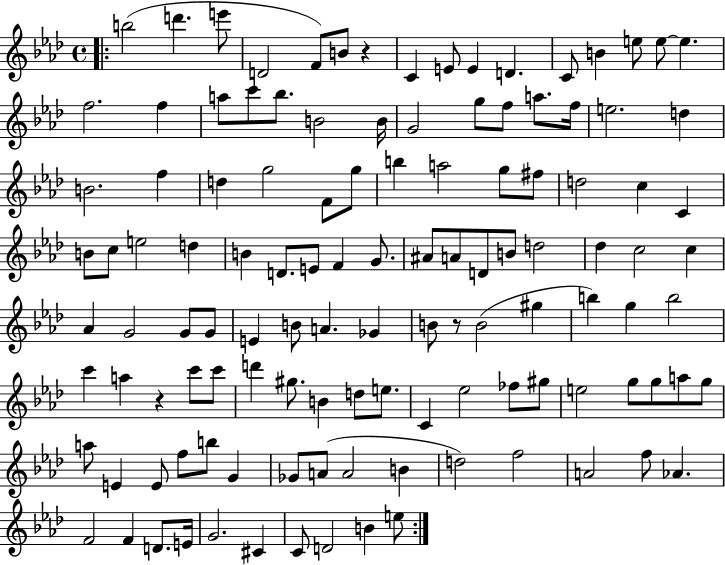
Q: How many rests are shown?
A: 3